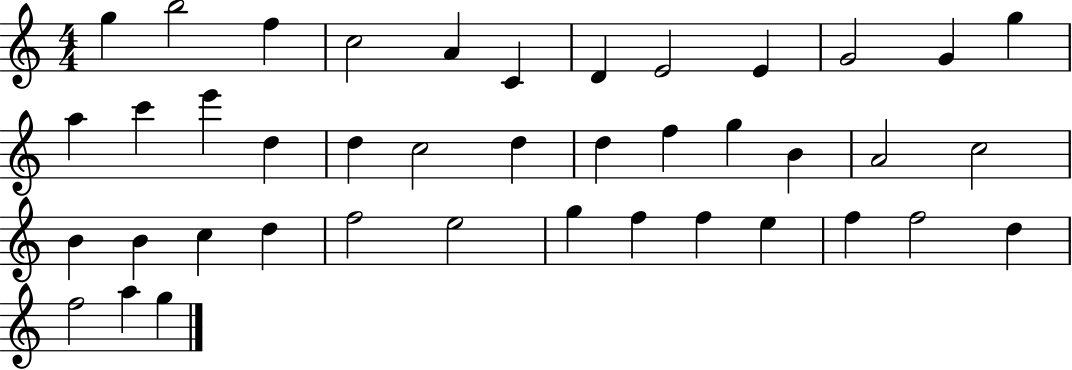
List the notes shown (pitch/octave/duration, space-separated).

G5/q B5/h F5/q C5/h A4/q C4/q D4/q E4/h E4/q G4/h G4/q G5/q A5/q C6/q E6/q D5/q D5/q C5/h D5/q D5/q F5/q G5/q B4/q A4/h C5/h B4/q B4/q C5/q D5/q F5/h E5/h G5/q F5/q F5/q E5/q F5/q F5/h D5/q F5/h A5/q G5/q